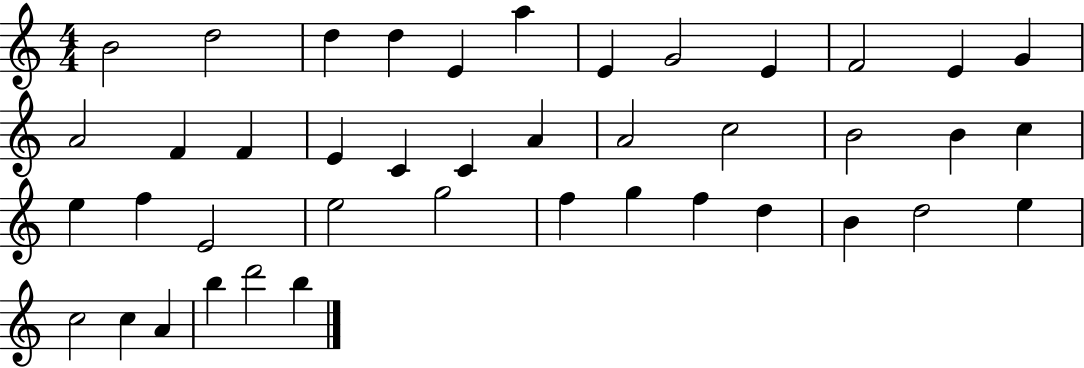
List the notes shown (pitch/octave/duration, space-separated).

B4/h D5/h D5/q D5/q E4/q A5/q E4/q G4/h E4/q F4/h E4/q G4/q A4/h F4/q F4/q E4/q C4/q C4/q A4/q A4/h C5/h B4/h B4/q C5/q E5/q F5/q E4/h E5/h G5/h F5/q G5/q F5/q D5/q B4/q D5/h E5/q C5/h C5/q A4/q B5/q D6/h B5/q